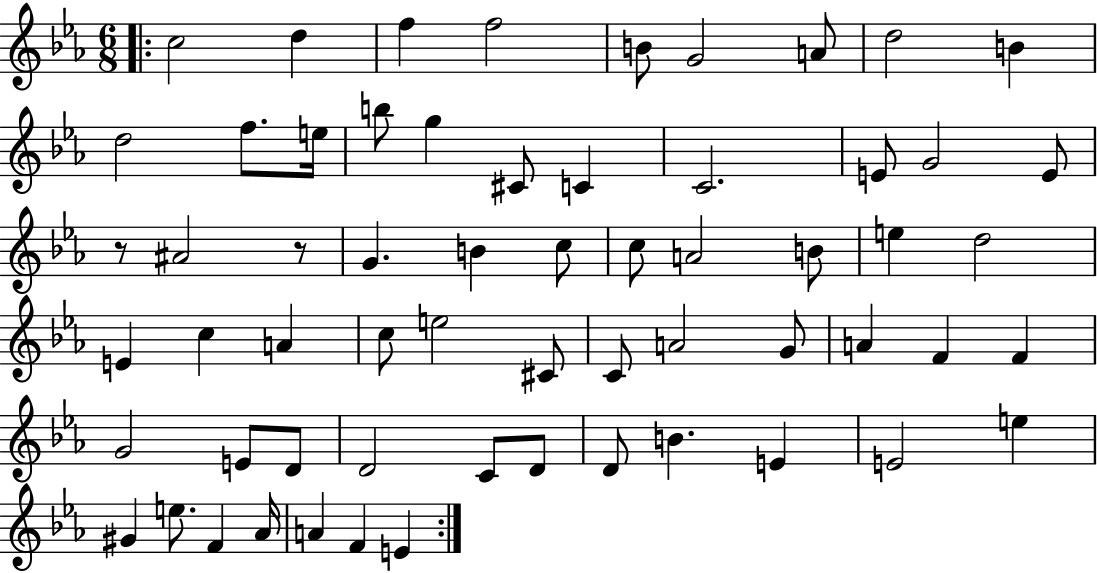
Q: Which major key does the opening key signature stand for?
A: Eb major